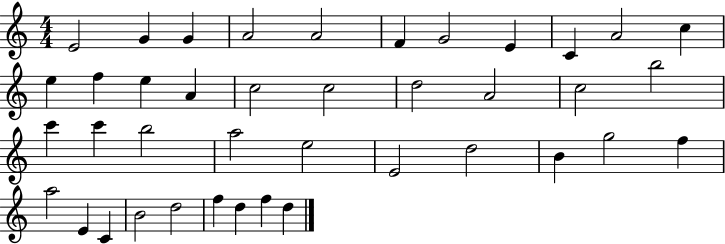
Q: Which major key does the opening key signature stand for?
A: C major